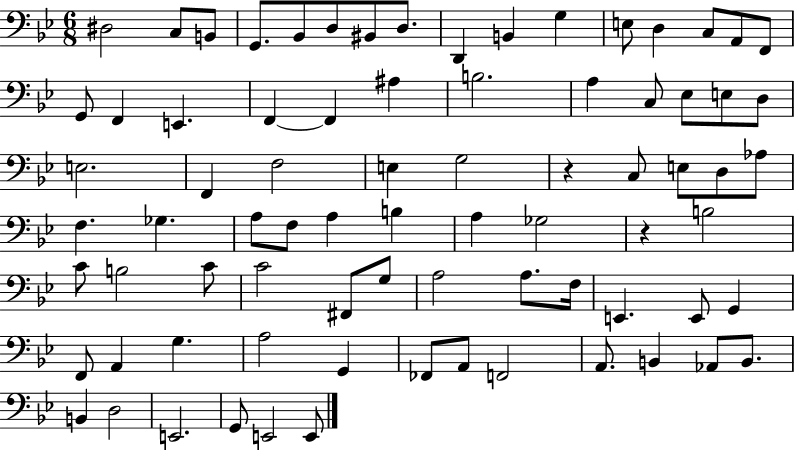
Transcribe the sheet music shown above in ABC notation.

X:1
T:
M:6/8
L:1/8
K:Bb clef=bass
^D,4 C, =B,, | G,,3/2 B,, D, ^B,, D,3/2 | D,,2 =B,,2 G,2 | =E, D,2 C, A,, F,, |
G,, F,,2 =E,,3 | F,,2- F,,2 ^A,2 | =B,6 | A,2 C, E, =E, D, |
=E,6 | F,,2 F,4 | =E,2 G,4 | z2 C, =E, D, _A, |
F,3 _G,3 | A, F, A,2 =B,2 | A,2 _G,4 | z2 =B,4 |
C =B,4 C | C4 ^F,, G, | A,4 A,3/2 F,/2 | =E,,3 =E,, G,,2 |
F,, A,,2 G,3 | A,4 G,,2 | _F,, A,, =F,,4 | A,,3/2 =B,,2 _A,, =B,,3/2 |
=B,,2 D,4 | =E,,6 | G,, =E,,4 =E,, |]